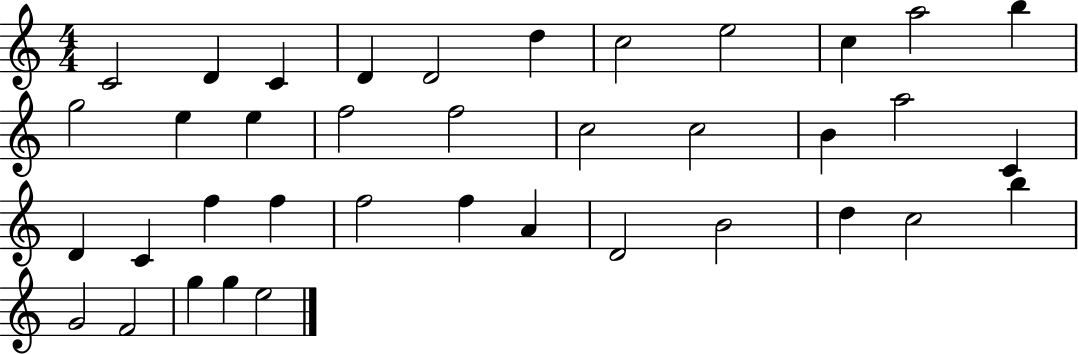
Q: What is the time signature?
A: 4/4